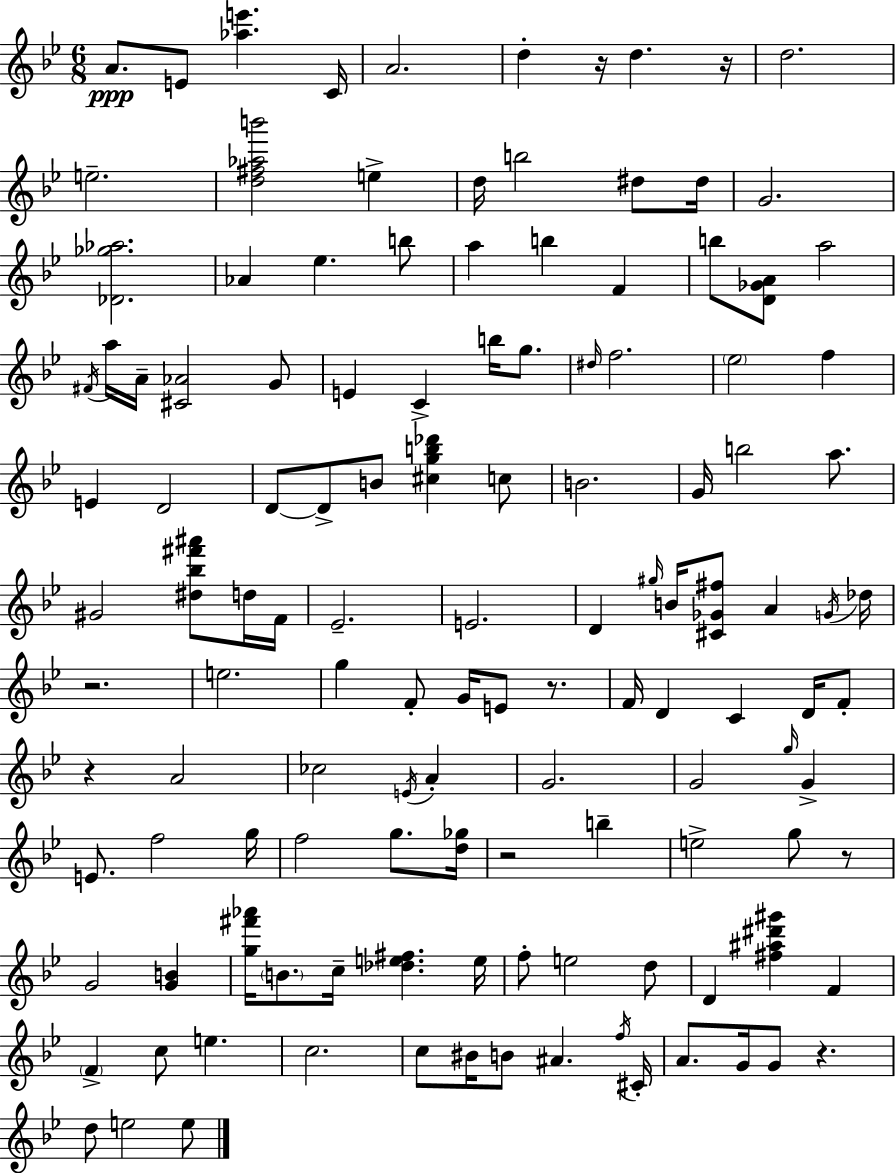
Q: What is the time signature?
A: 6/8